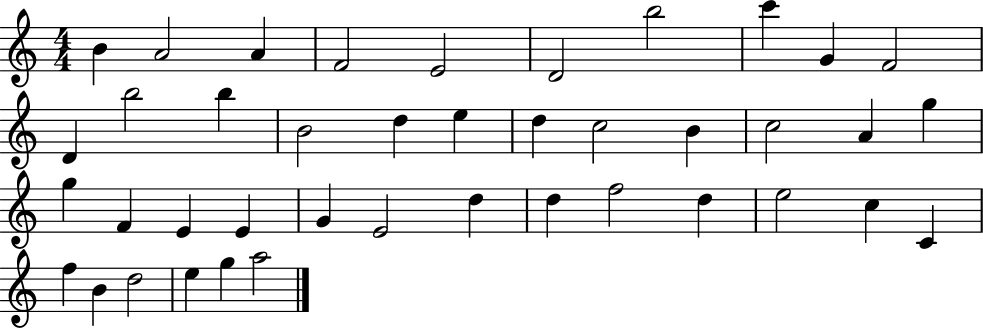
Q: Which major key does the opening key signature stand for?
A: C major